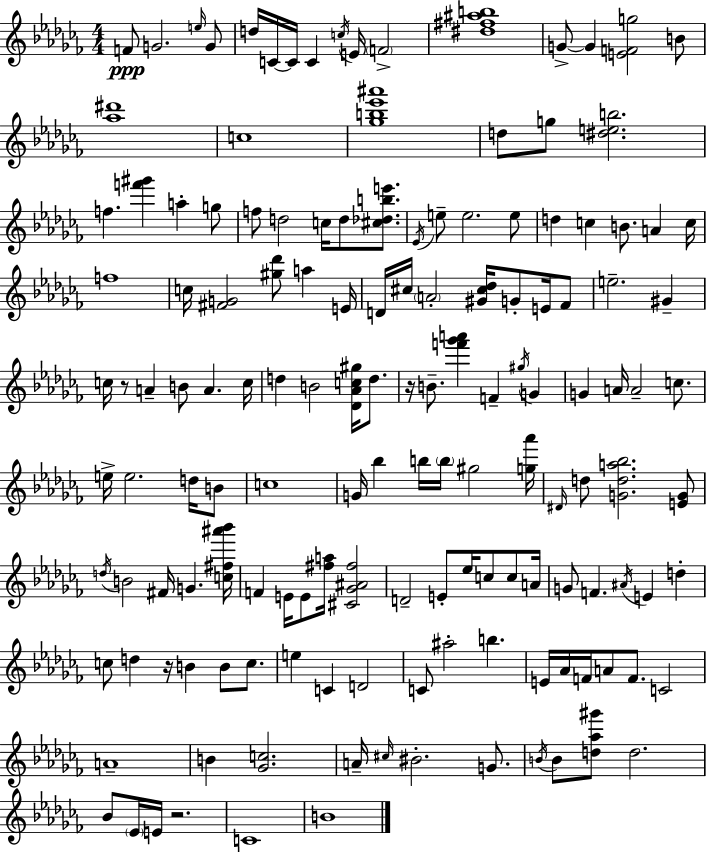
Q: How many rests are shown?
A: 4